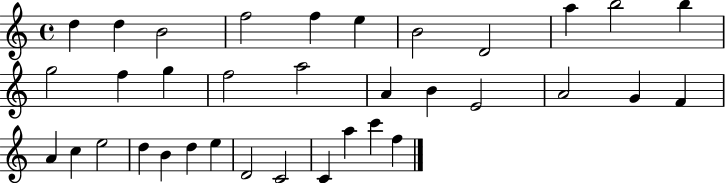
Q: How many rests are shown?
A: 0